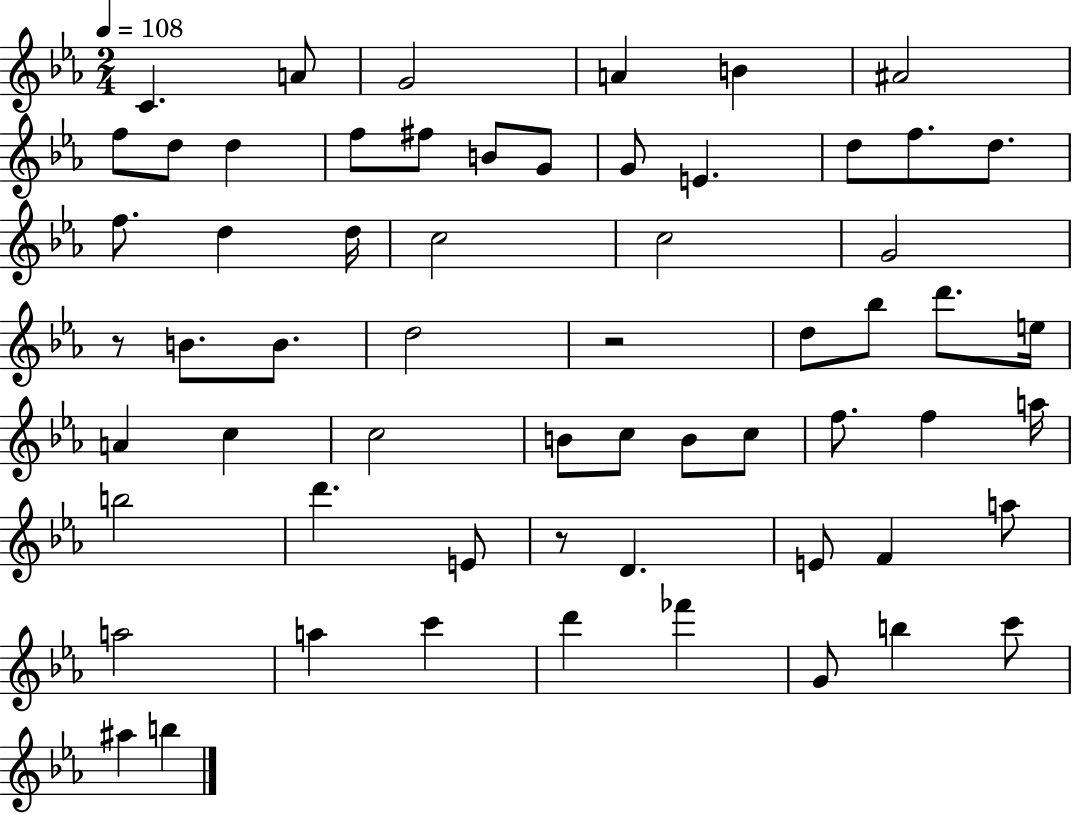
X:1
T:
M:2/4
L:1/8
Q:1/4=108
K:Eb
C3 =A | G4 | =A2 =B2 | ^A4 |
f d d2 | f ^f =B G | G =E3 | d f3/2 d3/2 |
f3/2 d2 d/2 | c4 | c4 | G4 |
z =B3/2 =B3/2 | d4 | z4 | d b d'3/2 =e/2 |
=A2 c2 | c4 | =B c =B c | f3/2 f2 =a/2 |
=b4 | d'3 =E | z D3 | =E F2 =a |
=a4 | =a2 c'2 | d'2 _f'2 | G =b2 c' |
^a2 =b2 |]